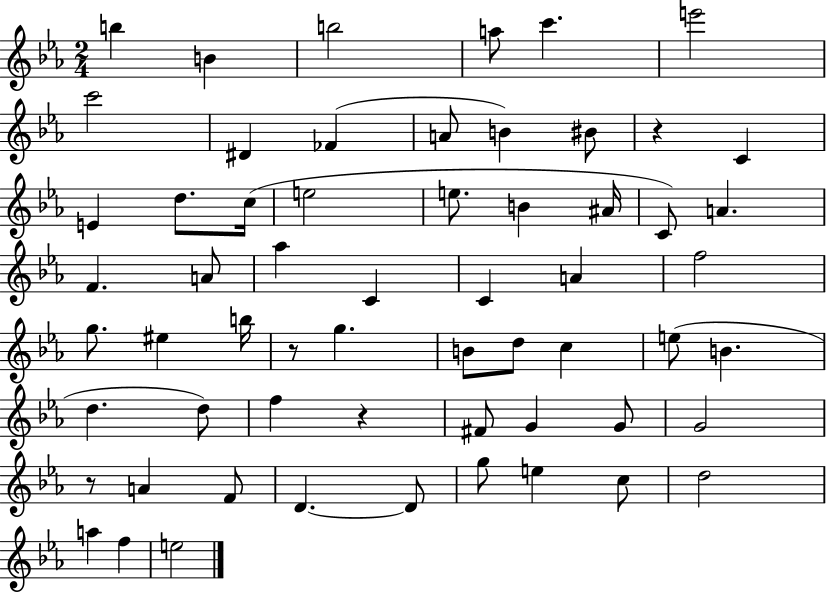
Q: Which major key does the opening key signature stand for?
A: Eb major